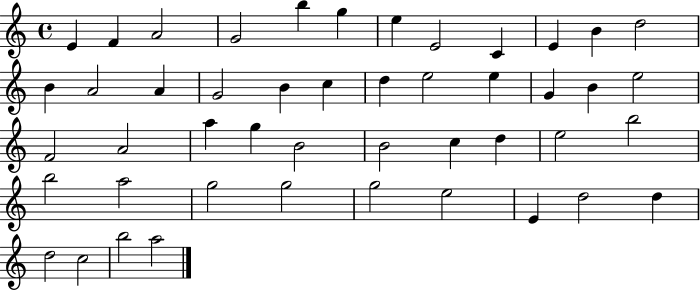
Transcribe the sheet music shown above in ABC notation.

X:1
T:
M:C
L:1/8
K:C
E2 F2 A4 | G4 b2 g2 | e2 E4 C2 | E2 B2 d4 |
B2 A4 A2 | G4 B2 c2 | d2 e4 e2 | G2 B2 e4 |
F4 A4 | a2 g2 B4 | B4 c2 d2 | e4 b4 |
b4 a4 | g4 g4 | g4 e4 | E2 d4 d2 |
d4 c4 | b4 a4 |]